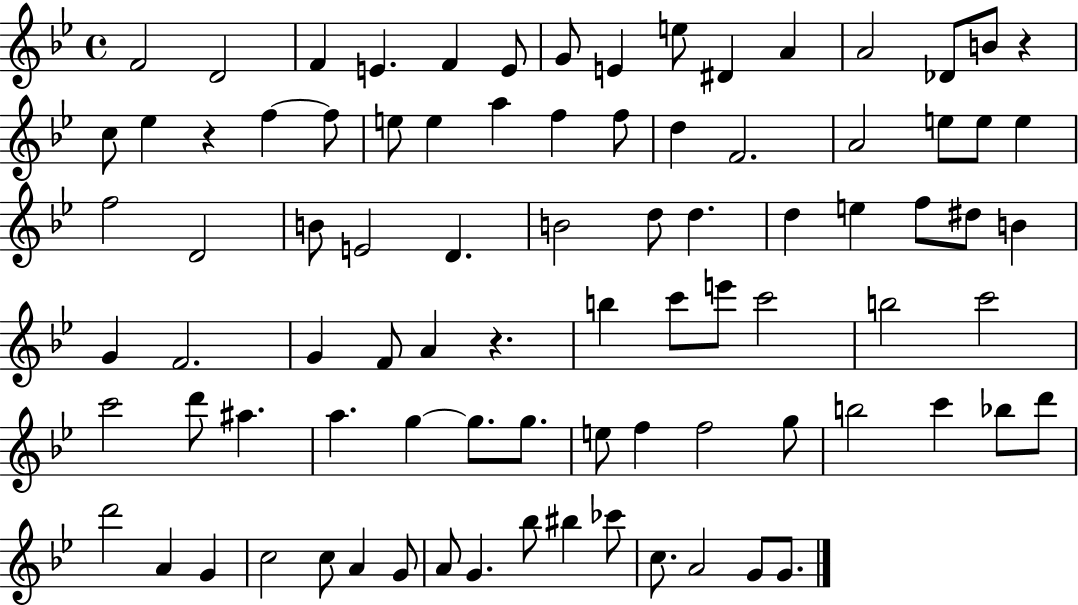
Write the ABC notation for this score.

X:1
T:
M:C
L:1/8
K:Bb
F4 D4 | F2 =E3 F2 =E | G =E2 =e ^D2 A2 | A4 _D =B z2 |
c e2 z2 f2- f | =e =e2 a2 f2 f | d2 F6 | A4 =e =e =e2 |
f4 D4 | =B =E4 D3 | =B4 d d3 | d2 =e2 f ^d =B2 |
G2 F6 | G2 F A2 z3 | =b2 c' =e' c'4 | =b4 c'4 |
c'4 d' ^a3 | a3 g2- g3/2 g3/2 | =e f2 f4 g | =b4 c'2 _b d' |
d'4 A2 G2 | c4 c A2 G | A G3 b ^b2 _c' | c3/2 A4 G G3/2 |]